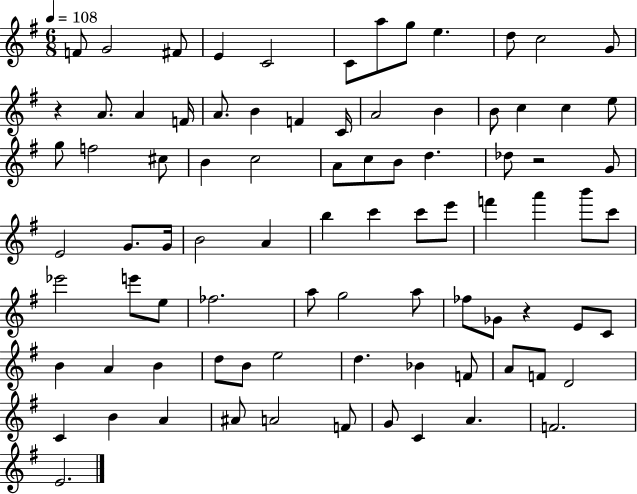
F4/e G4/h F#4/e E4/q C4/h C4/e A5/e G5/e E5/q. D5/e C5/h G4/e R/q A4/e. A4/q F4/s A4/e. B4/q F4/q C4/s A4/h B4/q B4/e C5/q C5/q E5/e G5/e F5/h C#5/e B4/q C5/h A4/e C5/e B4/e D5/q. Db5/e R/h G4/e E4/h G4/e. G4/s B4/h A4/q B5/q C6/q C6/e E6/e F6/q A6/q B6/e C6/e Eb6/h E6/e E5/e Fb5/h. A5/e G5/h A5/e Fb5/e Gb4/e R/q E4/e C4/e B4/q A4/q B4/q D5/e B4/e E5/h D5/q. Bb4/q F4/e A4/e F4/e D4/h C4/q B4/q A4/q A#4/e A4/h F4/e G4/e C4/q A4/q. F4/h. E4/h.